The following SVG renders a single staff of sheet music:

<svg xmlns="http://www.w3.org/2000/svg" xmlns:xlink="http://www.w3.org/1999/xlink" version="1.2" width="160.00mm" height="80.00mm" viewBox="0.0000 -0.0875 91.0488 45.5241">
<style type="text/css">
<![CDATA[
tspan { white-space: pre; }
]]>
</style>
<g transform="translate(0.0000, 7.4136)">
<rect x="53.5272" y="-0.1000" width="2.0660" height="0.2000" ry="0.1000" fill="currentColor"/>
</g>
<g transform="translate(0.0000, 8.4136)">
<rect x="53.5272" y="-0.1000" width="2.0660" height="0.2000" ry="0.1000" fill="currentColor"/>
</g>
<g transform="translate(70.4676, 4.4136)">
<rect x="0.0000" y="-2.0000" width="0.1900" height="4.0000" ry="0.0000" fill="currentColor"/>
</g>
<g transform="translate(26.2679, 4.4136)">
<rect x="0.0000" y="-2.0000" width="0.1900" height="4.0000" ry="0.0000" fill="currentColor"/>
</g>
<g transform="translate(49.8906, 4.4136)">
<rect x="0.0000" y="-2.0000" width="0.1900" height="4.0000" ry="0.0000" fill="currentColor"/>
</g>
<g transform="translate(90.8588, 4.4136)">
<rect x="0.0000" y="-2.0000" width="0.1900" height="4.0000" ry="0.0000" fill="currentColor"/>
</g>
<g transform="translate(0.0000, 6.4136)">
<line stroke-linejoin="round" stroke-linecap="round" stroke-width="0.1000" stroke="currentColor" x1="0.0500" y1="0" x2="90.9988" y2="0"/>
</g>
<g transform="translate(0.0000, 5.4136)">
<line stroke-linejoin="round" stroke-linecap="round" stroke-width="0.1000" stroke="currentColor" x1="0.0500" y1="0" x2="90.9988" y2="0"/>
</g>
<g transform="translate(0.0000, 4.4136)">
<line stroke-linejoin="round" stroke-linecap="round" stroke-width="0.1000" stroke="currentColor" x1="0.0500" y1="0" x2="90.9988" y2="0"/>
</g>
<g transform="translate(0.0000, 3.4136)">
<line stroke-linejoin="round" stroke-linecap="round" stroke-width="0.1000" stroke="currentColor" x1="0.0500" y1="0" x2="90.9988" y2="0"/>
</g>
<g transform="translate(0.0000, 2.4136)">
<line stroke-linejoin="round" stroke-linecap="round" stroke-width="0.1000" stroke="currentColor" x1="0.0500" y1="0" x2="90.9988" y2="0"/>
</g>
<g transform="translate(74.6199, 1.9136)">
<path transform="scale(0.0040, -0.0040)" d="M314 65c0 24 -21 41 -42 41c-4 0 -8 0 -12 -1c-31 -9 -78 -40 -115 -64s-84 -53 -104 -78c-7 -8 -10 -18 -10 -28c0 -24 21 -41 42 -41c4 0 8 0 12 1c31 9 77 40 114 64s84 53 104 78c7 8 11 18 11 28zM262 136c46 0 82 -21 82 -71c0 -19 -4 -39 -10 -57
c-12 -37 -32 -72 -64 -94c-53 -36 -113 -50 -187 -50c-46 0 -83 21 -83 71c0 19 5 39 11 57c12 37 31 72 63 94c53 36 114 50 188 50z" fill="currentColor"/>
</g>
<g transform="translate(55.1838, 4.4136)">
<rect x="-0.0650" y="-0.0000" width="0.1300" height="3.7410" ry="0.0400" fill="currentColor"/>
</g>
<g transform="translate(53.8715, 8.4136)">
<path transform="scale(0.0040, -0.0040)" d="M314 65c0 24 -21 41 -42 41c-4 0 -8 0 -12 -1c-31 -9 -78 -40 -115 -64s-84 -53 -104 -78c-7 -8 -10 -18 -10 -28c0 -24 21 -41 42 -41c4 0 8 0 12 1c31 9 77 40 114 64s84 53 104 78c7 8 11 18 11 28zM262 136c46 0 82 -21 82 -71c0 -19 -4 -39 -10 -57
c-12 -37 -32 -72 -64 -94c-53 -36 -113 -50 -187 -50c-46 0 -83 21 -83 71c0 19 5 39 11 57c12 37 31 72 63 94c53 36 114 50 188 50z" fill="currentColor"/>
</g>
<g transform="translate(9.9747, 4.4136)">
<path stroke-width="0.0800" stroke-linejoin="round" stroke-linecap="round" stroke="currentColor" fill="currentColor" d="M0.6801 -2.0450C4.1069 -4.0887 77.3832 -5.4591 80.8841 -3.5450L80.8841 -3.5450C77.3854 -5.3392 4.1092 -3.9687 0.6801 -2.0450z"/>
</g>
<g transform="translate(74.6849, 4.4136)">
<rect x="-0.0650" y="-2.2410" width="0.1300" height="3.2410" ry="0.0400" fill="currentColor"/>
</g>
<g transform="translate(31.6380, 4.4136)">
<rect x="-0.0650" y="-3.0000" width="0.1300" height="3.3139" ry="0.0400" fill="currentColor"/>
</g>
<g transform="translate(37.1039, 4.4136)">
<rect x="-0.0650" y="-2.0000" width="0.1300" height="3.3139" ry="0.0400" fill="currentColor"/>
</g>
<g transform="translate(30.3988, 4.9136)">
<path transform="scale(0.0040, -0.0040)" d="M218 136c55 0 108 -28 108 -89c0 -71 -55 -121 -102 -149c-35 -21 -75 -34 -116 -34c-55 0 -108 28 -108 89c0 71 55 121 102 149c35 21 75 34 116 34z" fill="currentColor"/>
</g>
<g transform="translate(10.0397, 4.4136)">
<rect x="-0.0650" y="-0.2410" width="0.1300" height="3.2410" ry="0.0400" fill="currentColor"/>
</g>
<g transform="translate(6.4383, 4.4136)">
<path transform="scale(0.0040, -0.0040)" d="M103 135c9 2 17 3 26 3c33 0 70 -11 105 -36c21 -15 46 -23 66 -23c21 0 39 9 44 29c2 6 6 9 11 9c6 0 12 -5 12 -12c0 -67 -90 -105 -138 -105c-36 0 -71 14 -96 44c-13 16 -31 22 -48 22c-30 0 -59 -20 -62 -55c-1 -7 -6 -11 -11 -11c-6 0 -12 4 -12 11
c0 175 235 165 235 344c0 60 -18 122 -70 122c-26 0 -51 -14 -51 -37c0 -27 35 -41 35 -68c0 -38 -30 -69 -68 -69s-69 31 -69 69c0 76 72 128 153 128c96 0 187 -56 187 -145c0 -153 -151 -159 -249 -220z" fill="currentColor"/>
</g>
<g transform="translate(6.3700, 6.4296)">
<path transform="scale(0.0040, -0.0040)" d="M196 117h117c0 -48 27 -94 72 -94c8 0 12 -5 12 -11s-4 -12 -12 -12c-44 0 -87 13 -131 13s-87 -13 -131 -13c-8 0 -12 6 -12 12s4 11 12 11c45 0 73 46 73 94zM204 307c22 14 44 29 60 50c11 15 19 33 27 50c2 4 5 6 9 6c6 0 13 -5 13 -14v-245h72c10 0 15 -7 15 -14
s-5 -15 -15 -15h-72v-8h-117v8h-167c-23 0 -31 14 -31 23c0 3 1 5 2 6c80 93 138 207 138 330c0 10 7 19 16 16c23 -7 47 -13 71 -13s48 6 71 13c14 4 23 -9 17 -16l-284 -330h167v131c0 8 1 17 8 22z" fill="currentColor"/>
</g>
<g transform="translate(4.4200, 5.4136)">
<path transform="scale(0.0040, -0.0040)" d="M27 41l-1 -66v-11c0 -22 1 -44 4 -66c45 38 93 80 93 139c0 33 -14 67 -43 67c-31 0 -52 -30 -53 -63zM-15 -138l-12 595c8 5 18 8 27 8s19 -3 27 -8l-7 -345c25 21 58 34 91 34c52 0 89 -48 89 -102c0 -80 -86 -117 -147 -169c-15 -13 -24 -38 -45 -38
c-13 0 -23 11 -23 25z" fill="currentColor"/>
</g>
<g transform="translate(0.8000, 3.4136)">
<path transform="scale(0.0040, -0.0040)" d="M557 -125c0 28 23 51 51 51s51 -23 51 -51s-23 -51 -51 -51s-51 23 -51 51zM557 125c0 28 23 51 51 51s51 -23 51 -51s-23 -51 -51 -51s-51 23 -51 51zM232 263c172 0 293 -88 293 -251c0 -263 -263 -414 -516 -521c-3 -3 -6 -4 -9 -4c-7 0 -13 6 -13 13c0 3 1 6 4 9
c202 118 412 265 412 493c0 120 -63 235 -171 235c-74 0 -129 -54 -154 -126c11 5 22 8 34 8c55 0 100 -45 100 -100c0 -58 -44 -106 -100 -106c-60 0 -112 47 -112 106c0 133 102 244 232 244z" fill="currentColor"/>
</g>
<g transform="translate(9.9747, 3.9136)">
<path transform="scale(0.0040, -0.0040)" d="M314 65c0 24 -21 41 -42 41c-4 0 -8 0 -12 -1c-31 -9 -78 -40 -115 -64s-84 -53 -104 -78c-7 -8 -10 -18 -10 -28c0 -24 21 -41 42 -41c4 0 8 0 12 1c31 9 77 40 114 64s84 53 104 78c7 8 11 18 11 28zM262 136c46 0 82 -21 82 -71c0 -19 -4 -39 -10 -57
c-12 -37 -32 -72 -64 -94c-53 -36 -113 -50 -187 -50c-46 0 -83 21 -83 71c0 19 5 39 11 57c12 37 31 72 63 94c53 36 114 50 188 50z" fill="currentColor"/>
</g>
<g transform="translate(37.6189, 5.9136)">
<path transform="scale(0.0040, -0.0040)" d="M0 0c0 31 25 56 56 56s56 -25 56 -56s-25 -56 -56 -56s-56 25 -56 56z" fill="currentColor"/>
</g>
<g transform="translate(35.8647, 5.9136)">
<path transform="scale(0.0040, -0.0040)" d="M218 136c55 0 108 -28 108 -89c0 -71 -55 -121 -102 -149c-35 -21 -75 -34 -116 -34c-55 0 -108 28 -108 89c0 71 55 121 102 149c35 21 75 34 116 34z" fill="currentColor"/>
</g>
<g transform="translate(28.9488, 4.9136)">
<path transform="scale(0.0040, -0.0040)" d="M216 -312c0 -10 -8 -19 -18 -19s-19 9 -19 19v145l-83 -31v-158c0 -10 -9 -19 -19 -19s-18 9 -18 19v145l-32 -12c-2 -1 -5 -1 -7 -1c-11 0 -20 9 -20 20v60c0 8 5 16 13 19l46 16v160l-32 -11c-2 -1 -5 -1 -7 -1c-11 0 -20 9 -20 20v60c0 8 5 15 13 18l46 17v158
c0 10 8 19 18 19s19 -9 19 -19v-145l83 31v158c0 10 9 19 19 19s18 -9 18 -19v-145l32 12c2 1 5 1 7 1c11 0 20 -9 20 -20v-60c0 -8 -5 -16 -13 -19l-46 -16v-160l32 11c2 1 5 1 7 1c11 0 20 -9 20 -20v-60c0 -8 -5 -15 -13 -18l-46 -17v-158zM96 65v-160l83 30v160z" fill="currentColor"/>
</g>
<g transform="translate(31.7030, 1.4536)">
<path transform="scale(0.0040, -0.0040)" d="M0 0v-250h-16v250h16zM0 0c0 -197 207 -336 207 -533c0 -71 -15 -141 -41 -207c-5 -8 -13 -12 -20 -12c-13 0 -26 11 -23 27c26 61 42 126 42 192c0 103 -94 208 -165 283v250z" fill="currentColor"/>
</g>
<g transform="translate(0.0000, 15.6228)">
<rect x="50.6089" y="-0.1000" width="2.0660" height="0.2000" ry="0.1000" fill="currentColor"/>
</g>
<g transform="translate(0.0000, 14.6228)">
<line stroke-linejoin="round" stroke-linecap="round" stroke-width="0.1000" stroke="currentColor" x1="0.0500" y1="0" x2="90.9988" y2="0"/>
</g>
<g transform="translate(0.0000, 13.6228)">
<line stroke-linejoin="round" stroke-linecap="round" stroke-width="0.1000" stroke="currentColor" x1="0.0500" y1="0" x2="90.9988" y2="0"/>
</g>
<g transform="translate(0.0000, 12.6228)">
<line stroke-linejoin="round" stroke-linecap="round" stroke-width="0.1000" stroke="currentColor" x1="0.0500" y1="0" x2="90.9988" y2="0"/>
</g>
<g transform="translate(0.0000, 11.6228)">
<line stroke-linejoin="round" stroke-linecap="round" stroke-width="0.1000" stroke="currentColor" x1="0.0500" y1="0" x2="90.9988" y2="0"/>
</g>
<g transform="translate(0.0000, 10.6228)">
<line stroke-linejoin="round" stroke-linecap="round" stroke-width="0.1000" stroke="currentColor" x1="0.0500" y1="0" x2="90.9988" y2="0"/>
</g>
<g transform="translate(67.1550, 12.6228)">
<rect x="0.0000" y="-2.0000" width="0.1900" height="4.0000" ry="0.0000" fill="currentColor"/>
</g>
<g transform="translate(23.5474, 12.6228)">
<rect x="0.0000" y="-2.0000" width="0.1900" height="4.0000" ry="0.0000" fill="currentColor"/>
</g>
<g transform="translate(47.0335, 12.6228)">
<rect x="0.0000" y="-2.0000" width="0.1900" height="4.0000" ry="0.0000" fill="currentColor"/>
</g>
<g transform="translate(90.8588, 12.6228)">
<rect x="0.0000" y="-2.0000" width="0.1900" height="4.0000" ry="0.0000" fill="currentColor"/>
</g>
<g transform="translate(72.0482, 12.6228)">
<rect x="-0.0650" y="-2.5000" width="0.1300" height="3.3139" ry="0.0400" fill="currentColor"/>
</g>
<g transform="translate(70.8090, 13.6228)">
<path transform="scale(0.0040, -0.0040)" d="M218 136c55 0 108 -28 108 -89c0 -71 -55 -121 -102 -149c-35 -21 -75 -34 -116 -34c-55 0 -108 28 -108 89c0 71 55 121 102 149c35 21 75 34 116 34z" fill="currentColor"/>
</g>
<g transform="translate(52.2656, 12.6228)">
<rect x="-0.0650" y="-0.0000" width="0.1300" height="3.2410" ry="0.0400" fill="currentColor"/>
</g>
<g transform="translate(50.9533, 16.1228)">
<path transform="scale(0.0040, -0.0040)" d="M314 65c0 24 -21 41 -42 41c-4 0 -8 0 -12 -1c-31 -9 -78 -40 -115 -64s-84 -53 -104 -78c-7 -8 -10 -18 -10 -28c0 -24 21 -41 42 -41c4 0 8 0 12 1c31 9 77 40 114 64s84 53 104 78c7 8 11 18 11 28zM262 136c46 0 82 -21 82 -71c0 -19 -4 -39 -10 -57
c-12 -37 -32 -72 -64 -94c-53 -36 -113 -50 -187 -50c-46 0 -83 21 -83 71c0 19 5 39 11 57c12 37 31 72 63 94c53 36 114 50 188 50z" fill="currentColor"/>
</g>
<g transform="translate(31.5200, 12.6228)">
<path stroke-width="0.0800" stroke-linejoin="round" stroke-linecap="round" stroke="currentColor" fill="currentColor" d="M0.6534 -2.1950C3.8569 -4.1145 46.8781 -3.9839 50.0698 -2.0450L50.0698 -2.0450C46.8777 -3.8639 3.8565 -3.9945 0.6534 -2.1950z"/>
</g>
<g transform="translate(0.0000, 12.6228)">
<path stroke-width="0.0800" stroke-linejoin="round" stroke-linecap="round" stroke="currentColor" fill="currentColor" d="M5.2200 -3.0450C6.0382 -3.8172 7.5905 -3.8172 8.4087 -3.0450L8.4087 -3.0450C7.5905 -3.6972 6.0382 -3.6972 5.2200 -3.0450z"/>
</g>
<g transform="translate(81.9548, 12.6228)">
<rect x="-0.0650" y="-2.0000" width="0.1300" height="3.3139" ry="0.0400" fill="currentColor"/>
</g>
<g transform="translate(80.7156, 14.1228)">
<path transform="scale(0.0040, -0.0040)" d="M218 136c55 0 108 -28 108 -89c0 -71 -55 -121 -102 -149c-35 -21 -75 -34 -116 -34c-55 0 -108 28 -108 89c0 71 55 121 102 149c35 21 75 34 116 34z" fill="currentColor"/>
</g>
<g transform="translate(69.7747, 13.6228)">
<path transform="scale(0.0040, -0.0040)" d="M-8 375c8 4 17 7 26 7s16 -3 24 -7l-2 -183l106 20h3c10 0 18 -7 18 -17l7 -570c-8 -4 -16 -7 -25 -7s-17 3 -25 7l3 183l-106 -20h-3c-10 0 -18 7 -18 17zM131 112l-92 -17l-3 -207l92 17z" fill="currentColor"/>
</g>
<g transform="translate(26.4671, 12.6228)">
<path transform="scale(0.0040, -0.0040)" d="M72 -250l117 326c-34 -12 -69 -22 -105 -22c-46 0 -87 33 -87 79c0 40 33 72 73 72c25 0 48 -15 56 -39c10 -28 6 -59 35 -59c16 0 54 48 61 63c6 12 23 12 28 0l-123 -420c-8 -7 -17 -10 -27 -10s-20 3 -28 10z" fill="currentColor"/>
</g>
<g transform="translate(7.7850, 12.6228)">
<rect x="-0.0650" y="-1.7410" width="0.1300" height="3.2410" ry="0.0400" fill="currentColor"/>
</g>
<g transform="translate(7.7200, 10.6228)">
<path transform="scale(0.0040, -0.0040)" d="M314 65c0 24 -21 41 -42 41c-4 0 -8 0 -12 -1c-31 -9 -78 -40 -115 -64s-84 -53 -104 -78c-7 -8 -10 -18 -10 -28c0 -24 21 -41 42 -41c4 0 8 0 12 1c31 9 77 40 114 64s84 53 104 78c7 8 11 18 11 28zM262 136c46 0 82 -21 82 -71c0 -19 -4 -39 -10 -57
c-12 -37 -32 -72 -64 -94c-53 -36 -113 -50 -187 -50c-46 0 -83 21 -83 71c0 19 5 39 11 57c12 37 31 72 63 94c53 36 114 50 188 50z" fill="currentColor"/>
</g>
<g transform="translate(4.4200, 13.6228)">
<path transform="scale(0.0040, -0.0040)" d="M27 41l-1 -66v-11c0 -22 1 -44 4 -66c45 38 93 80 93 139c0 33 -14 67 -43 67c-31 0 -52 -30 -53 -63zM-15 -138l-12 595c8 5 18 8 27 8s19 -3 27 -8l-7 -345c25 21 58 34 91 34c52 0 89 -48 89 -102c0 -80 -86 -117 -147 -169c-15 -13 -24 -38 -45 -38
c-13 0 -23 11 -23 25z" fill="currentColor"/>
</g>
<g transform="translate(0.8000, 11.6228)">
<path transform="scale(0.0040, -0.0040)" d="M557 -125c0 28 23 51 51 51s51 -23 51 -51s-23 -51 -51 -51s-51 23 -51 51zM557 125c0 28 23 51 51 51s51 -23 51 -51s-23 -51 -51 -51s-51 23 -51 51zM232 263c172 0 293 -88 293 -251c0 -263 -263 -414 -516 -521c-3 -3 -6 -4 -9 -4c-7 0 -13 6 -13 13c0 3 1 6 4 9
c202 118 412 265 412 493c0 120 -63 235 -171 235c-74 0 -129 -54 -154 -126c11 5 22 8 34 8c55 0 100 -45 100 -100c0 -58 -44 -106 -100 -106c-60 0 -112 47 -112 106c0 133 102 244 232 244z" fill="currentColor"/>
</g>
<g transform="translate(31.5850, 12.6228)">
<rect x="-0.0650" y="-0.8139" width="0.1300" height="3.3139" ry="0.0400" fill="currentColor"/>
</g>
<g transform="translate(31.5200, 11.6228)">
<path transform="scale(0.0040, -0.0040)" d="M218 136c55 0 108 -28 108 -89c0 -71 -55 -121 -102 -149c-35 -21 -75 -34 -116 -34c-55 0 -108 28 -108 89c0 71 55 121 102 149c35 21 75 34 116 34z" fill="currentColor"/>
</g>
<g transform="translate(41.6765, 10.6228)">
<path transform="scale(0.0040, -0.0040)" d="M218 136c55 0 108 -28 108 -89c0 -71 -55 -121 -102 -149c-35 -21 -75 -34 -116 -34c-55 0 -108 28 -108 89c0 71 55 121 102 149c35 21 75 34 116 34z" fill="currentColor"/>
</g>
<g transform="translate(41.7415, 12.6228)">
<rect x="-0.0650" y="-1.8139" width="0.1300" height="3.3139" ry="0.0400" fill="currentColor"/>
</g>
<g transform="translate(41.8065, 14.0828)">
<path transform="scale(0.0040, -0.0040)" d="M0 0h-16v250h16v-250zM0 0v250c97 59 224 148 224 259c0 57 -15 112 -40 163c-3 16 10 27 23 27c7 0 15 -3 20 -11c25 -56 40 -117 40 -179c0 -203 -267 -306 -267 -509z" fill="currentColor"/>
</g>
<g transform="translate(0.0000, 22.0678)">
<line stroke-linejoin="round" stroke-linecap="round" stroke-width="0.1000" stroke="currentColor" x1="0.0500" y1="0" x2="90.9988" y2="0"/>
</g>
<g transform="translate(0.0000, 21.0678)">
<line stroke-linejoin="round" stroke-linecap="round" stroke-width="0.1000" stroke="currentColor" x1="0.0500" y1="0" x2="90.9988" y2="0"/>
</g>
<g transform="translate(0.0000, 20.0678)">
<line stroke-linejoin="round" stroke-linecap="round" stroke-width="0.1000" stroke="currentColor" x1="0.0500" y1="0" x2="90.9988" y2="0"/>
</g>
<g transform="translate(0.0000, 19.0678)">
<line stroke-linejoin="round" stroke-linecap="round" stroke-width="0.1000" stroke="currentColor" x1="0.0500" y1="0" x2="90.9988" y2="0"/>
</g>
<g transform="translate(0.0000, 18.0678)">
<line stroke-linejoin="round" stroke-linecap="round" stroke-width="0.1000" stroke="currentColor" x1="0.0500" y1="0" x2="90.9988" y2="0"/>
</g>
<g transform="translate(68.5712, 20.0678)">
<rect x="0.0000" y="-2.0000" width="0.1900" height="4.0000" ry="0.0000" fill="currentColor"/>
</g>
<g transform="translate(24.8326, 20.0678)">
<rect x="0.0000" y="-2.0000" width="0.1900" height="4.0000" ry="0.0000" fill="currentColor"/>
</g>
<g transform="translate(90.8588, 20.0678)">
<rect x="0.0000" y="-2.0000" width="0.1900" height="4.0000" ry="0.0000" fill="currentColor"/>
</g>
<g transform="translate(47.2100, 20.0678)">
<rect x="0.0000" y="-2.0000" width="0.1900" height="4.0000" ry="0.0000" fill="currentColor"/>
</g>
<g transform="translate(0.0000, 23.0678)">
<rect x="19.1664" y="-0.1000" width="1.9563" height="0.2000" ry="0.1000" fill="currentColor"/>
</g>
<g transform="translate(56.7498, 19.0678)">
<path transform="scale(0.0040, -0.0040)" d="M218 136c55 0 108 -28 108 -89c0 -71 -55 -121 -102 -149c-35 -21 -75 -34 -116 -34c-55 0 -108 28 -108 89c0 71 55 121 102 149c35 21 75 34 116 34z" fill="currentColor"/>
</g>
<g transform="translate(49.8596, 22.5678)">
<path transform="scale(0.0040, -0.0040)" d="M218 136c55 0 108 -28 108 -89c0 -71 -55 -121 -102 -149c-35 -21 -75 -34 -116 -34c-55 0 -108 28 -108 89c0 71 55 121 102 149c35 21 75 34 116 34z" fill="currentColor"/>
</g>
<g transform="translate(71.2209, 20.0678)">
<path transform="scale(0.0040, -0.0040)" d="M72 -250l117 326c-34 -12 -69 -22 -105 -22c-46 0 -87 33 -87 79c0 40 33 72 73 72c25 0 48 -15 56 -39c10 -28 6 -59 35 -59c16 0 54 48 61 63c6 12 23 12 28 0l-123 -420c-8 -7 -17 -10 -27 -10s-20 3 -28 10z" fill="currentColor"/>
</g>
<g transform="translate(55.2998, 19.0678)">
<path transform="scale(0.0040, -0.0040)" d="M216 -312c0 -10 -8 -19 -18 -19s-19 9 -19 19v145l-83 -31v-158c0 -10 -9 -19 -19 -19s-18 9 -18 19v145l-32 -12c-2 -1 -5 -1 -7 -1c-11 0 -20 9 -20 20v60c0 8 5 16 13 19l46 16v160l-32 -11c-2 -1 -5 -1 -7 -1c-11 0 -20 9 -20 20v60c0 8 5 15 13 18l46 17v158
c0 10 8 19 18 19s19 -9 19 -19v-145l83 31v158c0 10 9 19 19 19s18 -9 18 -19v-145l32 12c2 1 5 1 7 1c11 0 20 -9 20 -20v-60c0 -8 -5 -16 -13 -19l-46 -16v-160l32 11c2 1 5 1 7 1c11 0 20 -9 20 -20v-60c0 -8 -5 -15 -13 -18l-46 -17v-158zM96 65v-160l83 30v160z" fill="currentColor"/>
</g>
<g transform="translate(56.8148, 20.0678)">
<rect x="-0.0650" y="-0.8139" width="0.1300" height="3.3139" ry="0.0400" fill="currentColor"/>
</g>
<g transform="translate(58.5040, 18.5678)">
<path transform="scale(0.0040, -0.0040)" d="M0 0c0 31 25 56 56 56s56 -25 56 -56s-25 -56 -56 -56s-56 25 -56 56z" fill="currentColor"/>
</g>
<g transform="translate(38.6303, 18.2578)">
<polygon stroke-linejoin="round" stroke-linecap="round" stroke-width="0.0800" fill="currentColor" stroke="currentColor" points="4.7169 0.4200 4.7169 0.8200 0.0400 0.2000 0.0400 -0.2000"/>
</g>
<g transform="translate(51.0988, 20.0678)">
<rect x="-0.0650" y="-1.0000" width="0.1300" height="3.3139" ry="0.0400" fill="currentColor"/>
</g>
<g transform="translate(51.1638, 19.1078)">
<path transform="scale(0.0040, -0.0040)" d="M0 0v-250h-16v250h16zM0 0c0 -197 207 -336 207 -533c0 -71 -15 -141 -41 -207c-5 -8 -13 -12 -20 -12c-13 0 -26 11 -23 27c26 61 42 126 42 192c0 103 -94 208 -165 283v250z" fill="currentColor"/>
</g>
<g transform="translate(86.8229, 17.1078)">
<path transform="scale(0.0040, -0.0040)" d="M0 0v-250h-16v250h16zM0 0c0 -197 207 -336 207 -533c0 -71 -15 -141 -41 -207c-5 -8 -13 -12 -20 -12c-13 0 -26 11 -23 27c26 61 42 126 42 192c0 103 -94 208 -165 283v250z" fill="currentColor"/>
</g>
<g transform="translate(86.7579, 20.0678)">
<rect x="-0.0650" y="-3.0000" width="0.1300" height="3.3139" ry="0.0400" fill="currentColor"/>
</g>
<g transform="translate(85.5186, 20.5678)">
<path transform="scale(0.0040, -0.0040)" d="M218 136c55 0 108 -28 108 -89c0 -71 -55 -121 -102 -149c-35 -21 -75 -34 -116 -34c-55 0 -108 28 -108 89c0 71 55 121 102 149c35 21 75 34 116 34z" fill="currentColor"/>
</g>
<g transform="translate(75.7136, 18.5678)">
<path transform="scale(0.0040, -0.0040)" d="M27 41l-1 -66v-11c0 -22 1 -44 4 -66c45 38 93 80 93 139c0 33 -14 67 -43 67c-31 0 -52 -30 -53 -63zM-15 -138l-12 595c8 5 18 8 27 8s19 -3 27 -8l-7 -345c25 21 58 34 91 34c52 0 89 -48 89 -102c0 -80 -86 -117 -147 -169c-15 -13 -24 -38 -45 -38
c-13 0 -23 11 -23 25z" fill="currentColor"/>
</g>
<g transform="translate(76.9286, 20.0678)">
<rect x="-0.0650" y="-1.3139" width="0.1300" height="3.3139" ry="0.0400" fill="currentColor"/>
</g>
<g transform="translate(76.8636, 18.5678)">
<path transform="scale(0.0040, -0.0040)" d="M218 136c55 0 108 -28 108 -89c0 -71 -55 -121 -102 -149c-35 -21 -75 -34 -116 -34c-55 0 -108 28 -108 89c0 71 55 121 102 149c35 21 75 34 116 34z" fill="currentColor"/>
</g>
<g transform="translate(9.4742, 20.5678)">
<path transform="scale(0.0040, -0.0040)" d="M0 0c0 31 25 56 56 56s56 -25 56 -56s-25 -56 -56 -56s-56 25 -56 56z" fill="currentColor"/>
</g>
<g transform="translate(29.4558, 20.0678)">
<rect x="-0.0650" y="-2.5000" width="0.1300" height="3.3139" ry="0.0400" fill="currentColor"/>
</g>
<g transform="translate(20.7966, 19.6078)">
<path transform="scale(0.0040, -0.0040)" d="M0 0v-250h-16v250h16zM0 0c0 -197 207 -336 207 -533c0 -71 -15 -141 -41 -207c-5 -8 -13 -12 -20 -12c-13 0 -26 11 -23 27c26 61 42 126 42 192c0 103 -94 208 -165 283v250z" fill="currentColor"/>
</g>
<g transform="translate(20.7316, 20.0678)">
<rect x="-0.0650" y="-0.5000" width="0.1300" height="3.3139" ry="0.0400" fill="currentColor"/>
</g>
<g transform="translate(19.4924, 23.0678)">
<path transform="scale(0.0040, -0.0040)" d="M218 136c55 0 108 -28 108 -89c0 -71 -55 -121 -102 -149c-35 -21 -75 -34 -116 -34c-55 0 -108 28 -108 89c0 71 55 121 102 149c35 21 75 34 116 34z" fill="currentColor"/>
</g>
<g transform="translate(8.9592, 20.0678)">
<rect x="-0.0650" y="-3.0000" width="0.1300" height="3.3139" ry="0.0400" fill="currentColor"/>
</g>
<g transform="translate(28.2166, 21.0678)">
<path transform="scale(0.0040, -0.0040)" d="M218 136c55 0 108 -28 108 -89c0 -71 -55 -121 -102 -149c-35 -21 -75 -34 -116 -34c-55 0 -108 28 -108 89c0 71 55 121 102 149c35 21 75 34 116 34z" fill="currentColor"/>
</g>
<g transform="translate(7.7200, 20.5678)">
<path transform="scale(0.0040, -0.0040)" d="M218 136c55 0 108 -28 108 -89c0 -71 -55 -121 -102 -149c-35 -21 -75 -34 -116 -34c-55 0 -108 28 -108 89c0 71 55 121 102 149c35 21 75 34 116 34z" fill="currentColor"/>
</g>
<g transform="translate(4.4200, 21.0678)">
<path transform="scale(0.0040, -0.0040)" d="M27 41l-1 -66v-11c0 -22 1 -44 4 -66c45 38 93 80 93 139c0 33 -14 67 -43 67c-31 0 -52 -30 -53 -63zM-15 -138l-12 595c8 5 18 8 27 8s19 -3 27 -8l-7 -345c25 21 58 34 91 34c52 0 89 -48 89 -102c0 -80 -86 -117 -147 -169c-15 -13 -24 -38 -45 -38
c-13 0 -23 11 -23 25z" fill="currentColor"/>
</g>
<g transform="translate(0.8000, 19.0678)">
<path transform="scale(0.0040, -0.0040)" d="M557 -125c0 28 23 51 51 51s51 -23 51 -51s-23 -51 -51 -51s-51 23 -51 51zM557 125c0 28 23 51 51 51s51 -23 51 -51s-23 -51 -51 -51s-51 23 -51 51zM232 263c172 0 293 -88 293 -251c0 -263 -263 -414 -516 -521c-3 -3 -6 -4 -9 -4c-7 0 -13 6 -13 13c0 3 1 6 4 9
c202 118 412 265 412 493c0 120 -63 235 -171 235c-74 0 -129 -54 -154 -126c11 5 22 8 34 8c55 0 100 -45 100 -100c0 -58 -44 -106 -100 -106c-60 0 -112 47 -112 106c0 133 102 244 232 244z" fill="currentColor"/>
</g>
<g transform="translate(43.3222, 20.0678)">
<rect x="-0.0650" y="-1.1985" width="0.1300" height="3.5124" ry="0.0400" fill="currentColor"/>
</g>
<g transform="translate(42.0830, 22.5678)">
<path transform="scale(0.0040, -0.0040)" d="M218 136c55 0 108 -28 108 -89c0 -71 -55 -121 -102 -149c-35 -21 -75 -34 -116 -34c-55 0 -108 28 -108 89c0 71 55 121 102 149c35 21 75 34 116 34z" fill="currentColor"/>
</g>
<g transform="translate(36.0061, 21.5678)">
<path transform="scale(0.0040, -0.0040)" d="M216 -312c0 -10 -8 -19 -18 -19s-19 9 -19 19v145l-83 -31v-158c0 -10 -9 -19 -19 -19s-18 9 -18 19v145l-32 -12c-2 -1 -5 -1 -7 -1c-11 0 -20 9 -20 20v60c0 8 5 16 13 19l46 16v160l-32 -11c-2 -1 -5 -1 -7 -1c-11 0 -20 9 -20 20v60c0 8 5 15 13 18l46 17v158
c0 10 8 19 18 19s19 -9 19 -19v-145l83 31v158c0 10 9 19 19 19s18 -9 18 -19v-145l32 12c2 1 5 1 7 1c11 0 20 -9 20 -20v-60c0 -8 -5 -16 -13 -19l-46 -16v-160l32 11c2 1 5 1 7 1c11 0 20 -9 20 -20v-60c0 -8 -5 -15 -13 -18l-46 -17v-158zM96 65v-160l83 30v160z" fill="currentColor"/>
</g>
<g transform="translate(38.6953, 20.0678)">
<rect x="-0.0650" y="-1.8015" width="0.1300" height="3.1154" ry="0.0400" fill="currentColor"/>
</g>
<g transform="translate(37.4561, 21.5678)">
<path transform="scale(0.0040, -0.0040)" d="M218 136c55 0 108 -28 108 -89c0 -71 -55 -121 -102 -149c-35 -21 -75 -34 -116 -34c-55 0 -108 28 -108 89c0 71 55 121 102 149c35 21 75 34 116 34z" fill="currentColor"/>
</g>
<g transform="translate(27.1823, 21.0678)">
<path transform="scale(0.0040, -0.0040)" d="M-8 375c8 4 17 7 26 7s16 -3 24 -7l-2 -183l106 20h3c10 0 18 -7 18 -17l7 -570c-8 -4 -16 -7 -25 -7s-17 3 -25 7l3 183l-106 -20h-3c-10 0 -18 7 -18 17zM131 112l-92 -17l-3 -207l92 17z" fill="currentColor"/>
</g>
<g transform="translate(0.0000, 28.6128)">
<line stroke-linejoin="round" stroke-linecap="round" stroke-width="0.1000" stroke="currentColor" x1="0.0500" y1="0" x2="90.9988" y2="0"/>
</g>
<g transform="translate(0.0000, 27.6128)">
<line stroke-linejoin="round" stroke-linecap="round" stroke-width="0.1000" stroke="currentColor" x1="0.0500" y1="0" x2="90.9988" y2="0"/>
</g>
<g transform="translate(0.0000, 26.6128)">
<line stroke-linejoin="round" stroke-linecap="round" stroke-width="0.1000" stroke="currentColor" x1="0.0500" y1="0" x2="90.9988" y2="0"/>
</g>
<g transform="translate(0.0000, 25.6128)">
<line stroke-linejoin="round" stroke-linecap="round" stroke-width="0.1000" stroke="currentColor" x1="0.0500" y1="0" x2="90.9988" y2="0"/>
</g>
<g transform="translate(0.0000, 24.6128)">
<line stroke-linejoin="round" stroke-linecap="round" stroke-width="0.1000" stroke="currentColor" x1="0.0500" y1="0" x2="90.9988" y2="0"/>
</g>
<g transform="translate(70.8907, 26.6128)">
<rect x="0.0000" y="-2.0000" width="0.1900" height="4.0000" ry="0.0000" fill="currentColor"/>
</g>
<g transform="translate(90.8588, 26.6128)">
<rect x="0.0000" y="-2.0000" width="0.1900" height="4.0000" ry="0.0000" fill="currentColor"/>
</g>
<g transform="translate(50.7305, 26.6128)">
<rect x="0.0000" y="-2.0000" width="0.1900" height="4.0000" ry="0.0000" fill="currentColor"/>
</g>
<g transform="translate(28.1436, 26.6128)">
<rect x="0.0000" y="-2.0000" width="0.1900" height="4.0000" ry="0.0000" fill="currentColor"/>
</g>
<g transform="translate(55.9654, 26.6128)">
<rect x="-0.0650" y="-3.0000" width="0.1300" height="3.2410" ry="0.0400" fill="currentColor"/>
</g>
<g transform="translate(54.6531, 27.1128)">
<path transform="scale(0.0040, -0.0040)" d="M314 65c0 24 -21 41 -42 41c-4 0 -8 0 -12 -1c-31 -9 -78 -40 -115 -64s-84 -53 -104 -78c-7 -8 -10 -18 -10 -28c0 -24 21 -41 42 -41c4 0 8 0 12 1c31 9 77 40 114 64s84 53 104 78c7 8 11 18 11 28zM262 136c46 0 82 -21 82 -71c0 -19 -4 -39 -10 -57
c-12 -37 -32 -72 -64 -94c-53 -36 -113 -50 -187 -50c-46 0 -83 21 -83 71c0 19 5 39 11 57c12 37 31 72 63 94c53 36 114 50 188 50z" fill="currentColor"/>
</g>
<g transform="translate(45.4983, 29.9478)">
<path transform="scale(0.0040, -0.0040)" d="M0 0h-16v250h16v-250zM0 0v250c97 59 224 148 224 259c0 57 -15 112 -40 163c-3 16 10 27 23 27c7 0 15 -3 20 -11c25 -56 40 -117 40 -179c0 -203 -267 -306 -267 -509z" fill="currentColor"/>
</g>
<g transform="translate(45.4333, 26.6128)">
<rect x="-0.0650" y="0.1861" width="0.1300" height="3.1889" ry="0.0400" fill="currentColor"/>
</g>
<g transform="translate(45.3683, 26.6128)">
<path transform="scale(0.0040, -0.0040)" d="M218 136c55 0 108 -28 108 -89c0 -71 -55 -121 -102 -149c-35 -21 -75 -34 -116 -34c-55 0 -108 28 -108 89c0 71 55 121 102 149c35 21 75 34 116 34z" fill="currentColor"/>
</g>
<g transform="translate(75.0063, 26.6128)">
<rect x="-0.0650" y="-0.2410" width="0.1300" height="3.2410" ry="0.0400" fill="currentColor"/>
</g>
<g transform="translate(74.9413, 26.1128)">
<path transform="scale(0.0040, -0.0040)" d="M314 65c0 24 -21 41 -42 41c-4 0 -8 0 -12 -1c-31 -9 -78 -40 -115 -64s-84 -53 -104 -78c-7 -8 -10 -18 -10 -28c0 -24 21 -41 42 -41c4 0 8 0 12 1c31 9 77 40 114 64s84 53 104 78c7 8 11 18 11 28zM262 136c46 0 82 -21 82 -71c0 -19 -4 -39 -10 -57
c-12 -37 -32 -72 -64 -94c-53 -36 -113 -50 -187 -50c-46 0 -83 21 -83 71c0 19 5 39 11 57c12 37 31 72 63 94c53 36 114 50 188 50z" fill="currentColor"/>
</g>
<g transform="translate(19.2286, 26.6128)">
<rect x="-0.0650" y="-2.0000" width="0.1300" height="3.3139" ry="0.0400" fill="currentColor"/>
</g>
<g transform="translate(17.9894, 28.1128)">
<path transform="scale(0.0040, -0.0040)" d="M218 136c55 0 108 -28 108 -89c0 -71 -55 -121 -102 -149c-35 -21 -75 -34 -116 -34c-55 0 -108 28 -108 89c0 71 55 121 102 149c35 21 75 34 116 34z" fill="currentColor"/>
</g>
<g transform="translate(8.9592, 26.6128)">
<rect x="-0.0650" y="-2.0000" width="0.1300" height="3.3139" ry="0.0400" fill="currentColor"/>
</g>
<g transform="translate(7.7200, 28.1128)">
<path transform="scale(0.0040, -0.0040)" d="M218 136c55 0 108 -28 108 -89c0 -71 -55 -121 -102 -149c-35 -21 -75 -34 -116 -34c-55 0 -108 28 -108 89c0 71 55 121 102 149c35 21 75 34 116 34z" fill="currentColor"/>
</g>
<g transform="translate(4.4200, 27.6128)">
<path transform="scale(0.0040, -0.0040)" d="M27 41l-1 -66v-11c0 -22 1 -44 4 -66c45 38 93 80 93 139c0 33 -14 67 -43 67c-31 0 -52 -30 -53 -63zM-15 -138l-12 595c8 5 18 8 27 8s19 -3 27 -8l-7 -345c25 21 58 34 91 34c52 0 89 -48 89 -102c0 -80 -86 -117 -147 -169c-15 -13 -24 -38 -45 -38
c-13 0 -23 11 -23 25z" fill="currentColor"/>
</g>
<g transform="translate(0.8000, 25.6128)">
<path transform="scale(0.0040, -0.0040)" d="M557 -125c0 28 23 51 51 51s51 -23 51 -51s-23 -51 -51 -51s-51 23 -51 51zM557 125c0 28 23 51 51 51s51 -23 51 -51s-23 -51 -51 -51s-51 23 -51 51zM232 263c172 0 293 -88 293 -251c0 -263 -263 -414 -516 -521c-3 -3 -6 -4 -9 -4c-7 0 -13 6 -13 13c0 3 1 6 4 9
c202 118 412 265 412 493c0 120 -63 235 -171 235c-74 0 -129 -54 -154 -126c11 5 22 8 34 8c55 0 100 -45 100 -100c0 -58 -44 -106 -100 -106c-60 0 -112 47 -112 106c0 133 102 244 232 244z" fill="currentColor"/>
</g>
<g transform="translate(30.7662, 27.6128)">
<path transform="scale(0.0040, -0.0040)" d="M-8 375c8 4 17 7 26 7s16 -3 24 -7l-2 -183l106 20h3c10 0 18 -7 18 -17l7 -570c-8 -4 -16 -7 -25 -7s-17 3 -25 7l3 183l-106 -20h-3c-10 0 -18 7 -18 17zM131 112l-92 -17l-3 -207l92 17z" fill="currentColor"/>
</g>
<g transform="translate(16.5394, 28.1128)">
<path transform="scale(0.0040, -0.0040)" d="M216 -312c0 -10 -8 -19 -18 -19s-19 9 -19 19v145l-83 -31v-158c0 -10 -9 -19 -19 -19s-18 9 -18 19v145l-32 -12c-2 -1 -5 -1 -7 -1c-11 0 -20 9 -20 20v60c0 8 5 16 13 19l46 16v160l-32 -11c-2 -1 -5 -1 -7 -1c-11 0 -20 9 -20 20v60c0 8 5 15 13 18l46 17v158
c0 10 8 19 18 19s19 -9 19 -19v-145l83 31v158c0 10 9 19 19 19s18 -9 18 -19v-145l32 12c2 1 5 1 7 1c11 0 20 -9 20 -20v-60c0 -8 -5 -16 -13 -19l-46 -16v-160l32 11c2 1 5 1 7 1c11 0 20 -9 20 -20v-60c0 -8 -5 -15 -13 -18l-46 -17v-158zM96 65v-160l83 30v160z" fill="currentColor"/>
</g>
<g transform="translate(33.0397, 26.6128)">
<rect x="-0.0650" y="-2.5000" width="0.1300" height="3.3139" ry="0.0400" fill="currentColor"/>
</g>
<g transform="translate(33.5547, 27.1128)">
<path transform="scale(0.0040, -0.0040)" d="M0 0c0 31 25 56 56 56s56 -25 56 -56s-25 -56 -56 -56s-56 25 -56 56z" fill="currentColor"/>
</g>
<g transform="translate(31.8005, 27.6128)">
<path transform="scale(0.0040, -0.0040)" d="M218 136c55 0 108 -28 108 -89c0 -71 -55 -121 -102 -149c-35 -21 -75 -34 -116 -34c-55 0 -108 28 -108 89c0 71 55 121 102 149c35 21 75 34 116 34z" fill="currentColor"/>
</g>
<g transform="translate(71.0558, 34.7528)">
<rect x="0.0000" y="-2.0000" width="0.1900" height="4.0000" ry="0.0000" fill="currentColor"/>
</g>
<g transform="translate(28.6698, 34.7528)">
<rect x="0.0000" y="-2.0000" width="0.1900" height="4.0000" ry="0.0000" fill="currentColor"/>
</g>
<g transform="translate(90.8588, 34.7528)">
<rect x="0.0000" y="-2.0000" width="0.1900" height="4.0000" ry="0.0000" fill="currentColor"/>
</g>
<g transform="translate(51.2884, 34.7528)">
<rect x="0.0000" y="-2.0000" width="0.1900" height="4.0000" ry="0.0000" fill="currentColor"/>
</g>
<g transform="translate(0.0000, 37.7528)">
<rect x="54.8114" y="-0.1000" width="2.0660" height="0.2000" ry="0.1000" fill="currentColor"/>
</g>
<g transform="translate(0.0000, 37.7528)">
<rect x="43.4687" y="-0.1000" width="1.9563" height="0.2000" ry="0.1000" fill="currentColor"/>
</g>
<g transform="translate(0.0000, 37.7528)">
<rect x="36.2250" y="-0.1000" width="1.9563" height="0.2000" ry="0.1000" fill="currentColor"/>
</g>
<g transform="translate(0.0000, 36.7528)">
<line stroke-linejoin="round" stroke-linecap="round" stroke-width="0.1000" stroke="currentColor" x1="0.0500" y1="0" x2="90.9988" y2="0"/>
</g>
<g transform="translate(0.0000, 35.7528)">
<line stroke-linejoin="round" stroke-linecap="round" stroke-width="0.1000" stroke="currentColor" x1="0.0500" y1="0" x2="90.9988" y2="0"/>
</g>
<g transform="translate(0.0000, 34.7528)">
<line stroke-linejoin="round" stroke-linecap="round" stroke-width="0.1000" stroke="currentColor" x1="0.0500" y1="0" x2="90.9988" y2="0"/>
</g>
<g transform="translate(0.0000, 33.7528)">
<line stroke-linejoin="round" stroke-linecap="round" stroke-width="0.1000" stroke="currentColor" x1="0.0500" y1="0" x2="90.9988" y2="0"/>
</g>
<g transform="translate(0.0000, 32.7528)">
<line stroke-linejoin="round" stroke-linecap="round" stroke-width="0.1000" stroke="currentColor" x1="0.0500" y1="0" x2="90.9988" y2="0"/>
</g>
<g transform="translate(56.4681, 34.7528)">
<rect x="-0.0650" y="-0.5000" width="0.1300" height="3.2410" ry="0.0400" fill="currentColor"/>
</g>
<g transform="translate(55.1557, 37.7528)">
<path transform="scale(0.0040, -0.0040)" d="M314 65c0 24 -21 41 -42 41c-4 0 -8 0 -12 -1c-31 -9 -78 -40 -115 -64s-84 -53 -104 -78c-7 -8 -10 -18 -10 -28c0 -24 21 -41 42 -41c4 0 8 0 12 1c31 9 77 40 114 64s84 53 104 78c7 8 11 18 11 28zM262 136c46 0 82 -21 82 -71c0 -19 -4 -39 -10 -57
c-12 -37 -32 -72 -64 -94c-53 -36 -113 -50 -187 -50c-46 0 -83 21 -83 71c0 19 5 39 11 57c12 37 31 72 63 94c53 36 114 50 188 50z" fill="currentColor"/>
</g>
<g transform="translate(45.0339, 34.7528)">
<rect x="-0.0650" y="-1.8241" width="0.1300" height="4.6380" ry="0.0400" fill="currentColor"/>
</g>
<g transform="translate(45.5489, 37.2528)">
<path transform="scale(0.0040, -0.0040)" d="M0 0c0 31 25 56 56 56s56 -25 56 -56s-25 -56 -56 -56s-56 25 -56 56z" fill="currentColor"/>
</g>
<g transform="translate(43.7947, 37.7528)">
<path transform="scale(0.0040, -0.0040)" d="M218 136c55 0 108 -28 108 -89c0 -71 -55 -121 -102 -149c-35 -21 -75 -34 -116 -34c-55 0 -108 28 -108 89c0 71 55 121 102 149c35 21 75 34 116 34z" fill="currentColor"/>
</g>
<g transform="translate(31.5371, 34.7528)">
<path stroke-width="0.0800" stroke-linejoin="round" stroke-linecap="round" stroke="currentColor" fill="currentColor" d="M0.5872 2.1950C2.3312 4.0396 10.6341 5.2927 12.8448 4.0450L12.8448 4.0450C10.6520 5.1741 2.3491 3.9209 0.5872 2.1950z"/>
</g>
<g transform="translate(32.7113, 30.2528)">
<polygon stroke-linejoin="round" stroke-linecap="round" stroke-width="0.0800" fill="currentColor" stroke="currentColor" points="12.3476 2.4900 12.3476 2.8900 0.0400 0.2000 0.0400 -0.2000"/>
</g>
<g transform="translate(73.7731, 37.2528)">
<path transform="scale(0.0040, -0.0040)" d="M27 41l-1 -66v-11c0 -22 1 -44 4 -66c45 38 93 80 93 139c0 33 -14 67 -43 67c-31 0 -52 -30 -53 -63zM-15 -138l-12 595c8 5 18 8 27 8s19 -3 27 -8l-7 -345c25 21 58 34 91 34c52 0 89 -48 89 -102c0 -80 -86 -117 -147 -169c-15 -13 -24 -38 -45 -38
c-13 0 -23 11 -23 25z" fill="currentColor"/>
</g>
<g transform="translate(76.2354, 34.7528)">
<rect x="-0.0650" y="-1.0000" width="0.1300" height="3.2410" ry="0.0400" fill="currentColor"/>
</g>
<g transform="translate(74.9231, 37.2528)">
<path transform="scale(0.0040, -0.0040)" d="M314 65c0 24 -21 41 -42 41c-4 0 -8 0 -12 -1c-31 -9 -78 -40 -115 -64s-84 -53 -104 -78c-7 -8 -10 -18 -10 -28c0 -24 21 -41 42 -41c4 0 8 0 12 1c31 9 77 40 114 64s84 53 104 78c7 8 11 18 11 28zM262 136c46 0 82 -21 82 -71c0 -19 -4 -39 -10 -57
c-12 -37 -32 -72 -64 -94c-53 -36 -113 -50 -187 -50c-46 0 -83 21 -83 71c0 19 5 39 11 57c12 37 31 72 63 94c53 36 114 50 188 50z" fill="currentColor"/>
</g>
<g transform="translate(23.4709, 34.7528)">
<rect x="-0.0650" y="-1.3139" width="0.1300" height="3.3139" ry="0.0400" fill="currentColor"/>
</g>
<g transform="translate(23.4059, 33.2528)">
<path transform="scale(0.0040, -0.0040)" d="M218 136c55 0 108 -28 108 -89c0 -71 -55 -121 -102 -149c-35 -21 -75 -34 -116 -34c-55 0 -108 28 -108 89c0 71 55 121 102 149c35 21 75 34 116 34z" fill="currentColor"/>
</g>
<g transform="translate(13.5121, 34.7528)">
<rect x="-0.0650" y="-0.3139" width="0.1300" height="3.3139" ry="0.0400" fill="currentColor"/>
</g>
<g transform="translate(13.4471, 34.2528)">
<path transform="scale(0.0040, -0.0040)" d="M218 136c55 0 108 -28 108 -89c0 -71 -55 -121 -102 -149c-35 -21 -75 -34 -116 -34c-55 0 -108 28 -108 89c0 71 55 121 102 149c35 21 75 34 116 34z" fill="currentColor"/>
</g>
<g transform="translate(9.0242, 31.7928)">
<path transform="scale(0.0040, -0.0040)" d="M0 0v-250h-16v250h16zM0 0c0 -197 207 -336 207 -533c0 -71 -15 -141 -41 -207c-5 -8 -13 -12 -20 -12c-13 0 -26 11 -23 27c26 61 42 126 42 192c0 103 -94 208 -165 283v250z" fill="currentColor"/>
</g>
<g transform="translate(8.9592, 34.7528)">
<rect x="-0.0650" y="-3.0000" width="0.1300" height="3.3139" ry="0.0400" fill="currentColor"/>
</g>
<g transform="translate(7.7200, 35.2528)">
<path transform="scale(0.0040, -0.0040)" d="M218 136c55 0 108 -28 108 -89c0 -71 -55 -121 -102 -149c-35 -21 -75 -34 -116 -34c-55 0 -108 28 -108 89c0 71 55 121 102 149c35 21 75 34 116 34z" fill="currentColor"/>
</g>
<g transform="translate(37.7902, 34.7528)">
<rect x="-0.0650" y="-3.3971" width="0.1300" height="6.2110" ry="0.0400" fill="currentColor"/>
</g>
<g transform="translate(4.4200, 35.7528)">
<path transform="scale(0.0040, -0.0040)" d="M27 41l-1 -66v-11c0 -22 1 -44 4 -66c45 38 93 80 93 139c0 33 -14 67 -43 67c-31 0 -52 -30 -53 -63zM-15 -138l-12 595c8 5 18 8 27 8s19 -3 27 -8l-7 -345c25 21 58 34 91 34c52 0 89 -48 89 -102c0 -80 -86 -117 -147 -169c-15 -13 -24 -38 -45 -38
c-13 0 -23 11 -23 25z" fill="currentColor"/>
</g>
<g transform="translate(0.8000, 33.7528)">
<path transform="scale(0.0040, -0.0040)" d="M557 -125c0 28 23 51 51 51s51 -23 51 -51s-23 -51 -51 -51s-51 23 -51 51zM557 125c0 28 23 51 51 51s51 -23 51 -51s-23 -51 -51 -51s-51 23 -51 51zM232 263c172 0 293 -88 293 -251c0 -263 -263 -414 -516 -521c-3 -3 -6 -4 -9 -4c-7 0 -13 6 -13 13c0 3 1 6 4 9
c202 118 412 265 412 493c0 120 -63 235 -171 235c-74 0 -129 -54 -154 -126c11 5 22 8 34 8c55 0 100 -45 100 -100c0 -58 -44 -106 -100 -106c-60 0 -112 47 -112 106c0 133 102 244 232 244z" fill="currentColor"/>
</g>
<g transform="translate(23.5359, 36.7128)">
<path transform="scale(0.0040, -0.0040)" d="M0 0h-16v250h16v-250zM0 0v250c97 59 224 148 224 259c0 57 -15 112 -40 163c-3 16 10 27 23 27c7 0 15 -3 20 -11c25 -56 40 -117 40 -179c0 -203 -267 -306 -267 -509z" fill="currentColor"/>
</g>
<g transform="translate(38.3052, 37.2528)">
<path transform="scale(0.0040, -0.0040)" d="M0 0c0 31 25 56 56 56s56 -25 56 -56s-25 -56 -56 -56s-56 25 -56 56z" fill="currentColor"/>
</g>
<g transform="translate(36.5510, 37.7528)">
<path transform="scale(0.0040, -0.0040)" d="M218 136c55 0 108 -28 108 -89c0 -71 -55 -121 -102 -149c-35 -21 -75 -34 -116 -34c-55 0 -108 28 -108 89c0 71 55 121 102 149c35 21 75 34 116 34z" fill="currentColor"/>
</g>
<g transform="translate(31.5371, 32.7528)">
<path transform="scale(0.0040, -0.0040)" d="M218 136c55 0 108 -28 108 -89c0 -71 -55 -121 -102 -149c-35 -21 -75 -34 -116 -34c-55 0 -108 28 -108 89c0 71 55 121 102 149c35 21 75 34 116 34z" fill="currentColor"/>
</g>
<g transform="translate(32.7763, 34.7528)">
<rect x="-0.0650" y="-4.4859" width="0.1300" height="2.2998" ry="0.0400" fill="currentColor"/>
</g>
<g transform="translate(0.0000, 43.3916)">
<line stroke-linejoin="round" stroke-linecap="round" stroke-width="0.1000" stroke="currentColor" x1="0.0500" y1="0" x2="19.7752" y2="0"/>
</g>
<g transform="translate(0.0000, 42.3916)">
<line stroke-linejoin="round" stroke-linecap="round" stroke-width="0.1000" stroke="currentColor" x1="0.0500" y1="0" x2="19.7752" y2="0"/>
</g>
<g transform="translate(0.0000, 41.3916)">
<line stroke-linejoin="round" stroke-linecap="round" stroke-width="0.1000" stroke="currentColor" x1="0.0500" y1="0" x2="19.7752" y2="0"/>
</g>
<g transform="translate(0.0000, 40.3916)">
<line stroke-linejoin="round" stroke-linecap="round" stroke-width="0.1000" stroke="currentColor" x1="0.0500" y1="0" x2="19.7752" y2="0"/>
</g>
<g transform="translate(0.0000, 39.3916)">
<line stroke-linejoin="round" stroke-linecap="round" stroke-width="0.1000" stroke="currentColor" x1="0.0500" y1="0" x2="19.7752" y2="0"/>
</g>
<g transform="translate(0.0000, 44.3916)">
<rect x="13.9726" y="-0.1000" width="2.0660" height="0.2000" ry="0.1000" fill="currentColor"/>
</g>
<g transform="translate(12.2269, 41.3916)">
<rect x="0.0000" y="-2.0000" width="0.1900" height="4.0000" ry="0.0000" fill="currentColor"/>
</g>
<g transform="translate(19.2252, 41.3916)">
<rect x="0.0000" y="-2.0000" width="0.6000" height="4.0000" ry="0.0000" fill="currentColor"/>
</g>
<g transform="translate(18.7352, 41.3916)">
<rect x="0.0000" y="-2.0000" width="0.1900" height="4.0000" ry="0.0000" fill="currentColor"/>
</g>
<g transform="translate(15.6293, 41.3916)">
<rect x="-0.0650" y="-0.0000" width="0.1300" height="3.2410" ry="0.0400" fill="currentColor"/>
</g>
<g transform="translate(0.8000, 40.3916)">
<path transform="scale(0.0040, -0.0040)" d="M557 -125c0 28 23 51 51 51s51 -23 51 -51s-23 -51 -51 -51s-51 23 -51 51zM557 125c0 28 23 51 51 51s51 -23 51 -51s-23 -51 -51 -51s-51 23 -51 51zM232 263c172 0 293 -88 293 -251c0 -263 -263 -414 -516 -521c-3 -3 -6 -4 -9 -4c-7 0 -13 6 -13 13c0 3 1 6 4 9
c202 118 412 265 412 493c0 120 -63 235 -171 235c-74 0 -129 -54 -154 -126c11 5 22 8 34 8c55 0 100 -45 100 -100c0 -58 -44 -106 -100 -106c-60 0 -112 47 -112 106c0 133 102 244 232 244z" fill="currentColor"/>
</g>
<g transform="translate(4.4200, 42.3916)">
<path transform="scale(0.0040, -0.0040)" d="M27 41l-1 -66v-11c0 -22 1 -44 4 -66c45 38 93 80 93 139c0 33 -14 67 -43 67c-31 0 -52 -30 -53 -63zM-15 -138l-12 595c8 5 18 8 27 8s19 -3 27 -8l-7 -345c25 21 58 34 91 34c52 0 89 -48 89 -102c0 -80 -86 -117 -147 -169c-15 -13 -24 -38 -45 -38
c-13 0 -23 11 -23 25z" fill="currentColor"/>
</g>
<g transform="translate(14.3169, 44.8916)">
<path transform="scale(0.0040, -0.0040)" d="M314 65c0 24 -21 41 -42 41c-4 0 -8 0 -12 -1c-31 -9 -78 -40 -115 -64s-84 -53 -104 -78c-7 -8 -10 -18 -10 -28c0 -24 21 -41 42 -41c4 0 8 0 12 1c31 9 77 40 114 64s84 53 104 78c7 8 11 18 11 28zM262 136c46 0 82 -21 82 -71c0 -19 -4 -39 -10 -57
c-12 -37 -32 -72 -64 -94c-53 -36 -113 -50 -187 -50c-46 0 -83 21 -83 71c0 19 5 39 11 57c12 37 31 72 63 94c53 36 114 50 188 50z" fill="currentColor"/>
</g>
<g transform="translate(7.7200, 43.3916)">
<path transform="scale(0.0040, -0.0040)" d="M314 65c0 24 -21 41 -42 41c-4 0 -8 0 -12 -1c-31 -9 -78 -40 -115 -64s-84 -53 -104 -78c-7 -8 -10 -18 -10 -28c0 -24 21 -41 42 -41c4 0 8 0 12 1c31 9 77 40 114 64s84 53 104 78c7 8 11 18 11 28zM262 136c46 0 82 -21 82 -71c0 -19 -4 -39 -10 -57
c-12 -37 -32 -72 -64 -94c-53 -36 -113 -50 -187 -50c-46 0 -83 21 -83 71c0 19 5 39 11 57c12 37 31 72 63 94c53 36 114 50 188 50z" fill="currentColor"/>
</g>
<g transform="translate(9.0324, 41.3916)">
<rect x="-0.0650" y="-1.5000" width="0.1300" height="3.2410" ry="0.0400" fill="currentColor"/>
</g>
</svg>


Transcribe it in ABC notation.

X:1
T:
M:2/4
L:1/8
K:F clef=bass
(E,4 | ^C, A,,3 | C,,4 | B,4 |
A,4) | z (F,2 A, | D,,4 | =B,,2 A,,2) |
C,3 E,, | =B,,2 ^A,, F,, | F,, ^F,3 | z _G,2 C, |
A,,2 ^A,,2 | =B,,3 D, | C,4 | E,4 |
C, E,2 G, | (A, E,,3/2 E,,3/2) | E,,4 | _F,,4 |
G,,4 | D,,4 |]